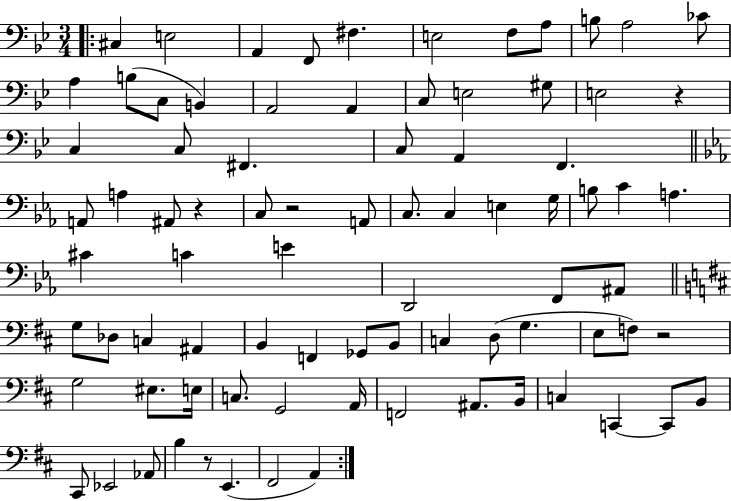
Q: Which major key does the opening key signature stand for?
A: Bb major